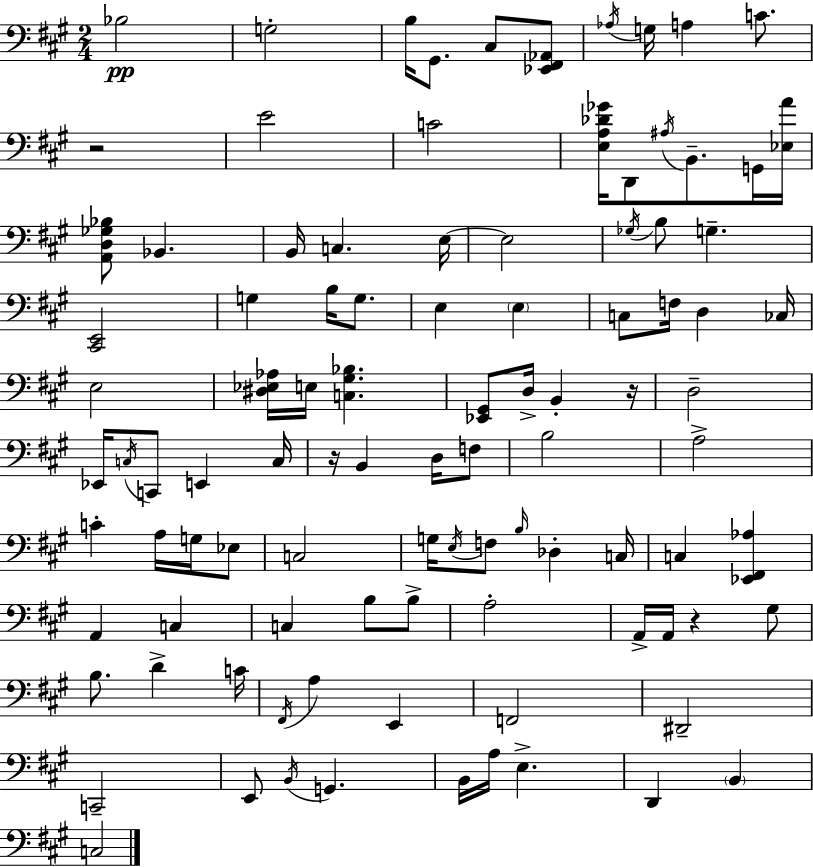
Bb3/h G3/h B3/s G#2/e. C#3/e [Eb2,F#2,Ab2]/e {Ab3/s} G3/s A3/q C4/e. R/h E4/h C4/h [E3,A3,Db4,Gb4]/s D2/e {A#3/s} B2/e. G2/s [Eb3,A4]/s [A2,D3,Gb3,Bb3]/e Bb2/q. B2/s C3/q. E3/s E3/h {Gb3/s} B3/e G3/q. [C#2,E2]/h G3/q B3/s G3/e. E3/q E3/q C3/e F3/s D3/q Cb3/s E3/h [D#3,Eb3,Ab3]/s E3/s [C3,G#3,Bb3]/q. [Eb2,G#2]/e D3/s B2/q R/s D3/h Eb2/s {C3/s} C2/e E2/q C3/s R/s B2/q D3/s F3/e B3/h A3/h C4/q A3/s G3/s Eb3/e C3/h G3/s {E3/s} F3/e {B3/s} Db3/q C3/s C3/q [Eb2,F#2,Ab3]/q A2/q C3/q C3/q B3/e B3/e A3/h A2/s A2/s R/q G#3/e B3/e. D4/q C4/s {F#2/s} A3/q E2/q F2/h D#2/h C2/h E2/e {B2/s} G2/q. B2/s A3/s E3/q. D2/q B2/q C3/h